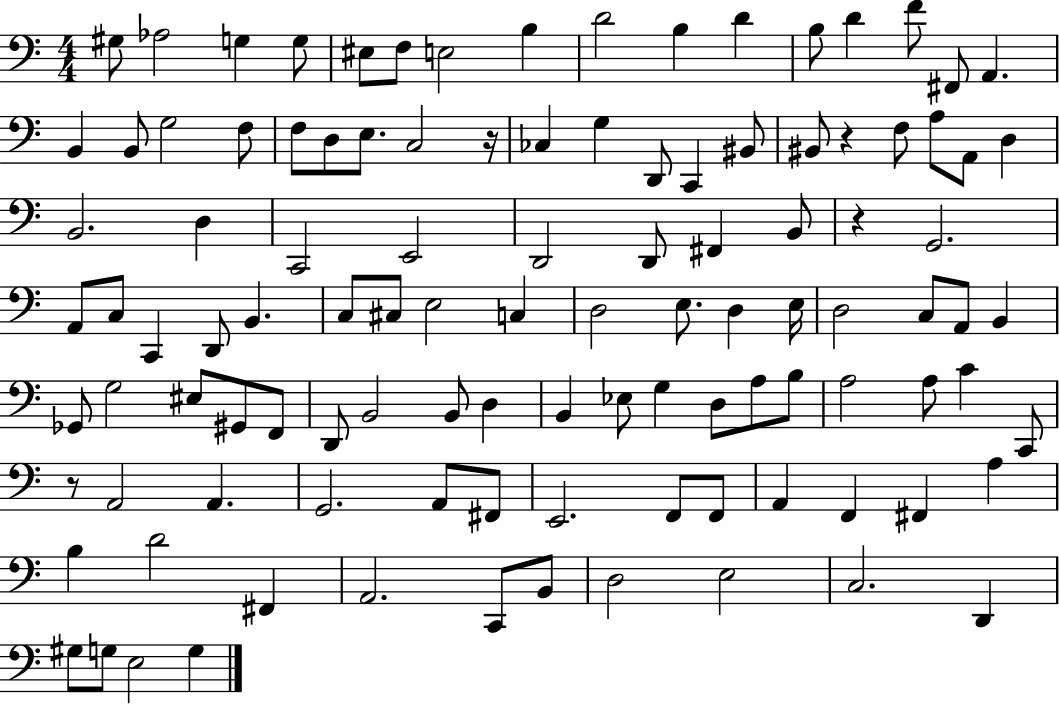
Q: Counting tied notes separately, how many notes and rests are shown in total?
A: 109